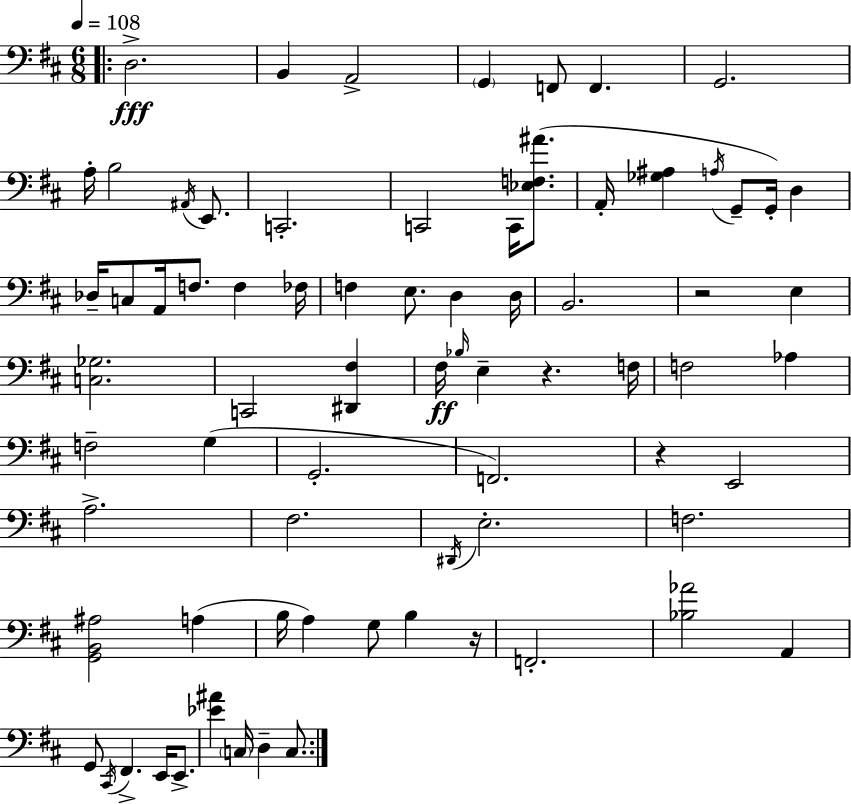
D3/h. B2/q A2/h G2/q F2/e F2/q. G2/h. A3/s B3/h {A#2/s} E2/e. C2/h. C2/h C2/s [Eb3,F3,A#4]/e. A2/s [Gb3,A#3]/q {A3/s} G2/e G2/s D3/q Db3/s C3/e A2/s F3/e. F3/q Fb3/s F3/q E3/e. D3/q D3/s B2/h. R/h E3/q [C3,Gb3]/h. C2/h [D#2,F#3]/q F#3/s {Bb3/s} E3/q R/q. F3/s F3/h Ab3/q F3/h G3/q G2/h. F2/h. R/q E2/h A3/h. F#3/h. {D#2/s} E3/h. F3/h. [G2,B2,A#3]/h A3/q B3/s A3/q G3/e B3/q R/s F2/h. [Bb3,Ab4]/h A2/q G2/e {C#2/s} F#2/q. E2/s E2/e. [Eb4,A#4]/q C3/s D3/q C3/e.